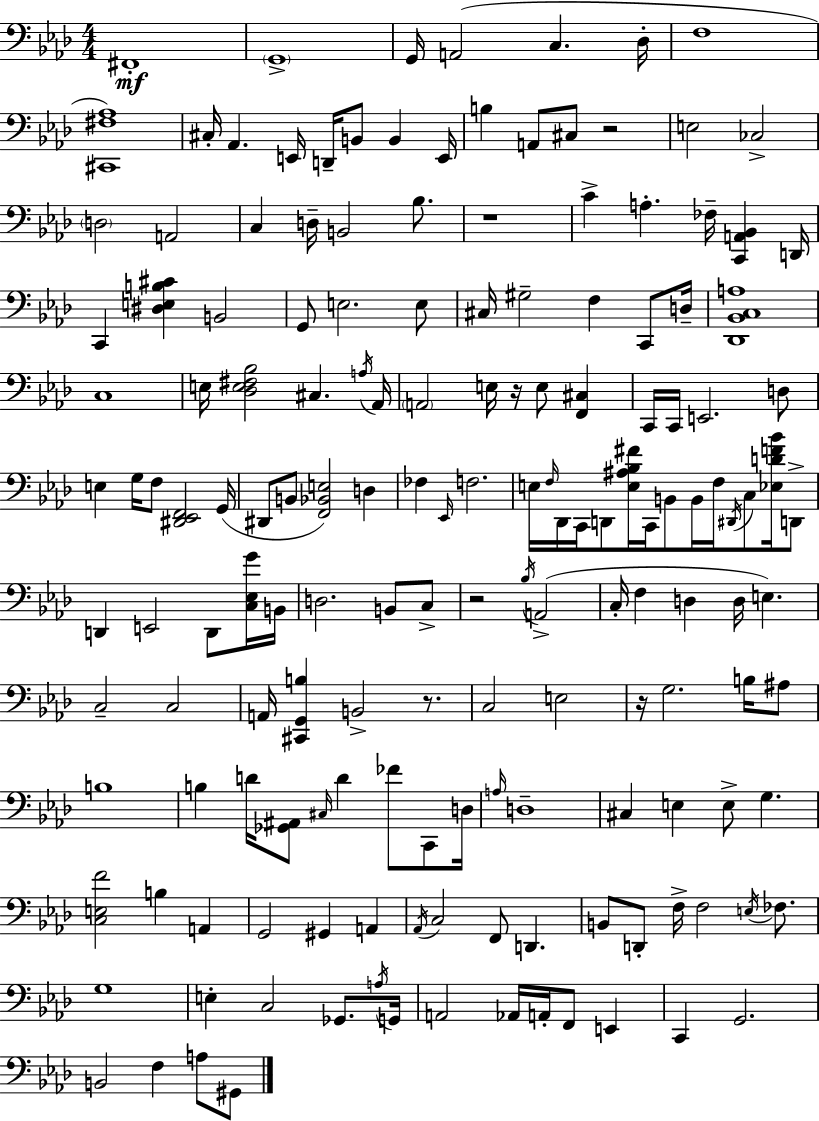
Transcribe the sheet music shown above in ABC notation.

X:1
T:
M:4/4
L:1/8
K:Fm clef=bass
!mf!.^F,,8 | !accent!G,,8 | G,,/2 (=A,,4 C,3 .D,/2 | F,8 |
[^C,,^F,A,]8) | .^C,/2 A,,3 =E,,/2 !tenuto!=D,,/2 =B,, =B,,2 =E,,/2 | =B,2 =A,, ^C, z4 | =E,4 !accent!_C,4 |
=D,4 =A,,4 | C,2 !tenuto!=D,/2 =B,,4 _B,3/2 | z8 | !accent!C2 .=A,3 !tenuto!_F,/2 [C,,=A,,B,,]2 =D,,/2 |
C,,2 [^D,=E,=B,^C]2 =B,,4 | G,, =E,6 =E, | ^C,/2 !tenuto!^G,4 F,2 =C,, !tenuto!=D,/2 | [D,,B,,C,=A,]8 |
C,8 | =E,/2 [D,=E,^F,B,]4 ^C,3 {/=A,/2} _A,,/2 | =A,,4 =E,/2 z/2 =E, [F,,^C,]2 | C,,/2 C,,/2 =E,,6 =D, |
=E,2 G,/2 F, [^D,,_E,,F,,]4 (G,,/2 | ^D,, =B,, [F,,_B,,=E,]4) =D,2 | _F,2 {E,,/2} =F,6 | =E,/2 {F,/2} D,,/2 C,,/2 =D,, [=E,^A,B,^F]/2 C,,/2 =B,, =B,,/2 =F,/2 {/^D,,/2} C, [_E,=D=F_B]/2 !accent!=D,, |
=D,,2 =E,,4 =D,, [C,_E,G]/2 =B,,/2 | =D,6 =B,, !accent!C, | z4 {/B,/2} (!accent!=A,,4 | .C,/2 F,2 =D,2 =D,/2 =E,3) |
!tenuto!C,4 C,4 | =A,,/2 [^C,,G,,=B,]2 !accent!=B,,4 z3/2 | C,4 =E,4 | z/2 G,6 =B,/2 ^A, |
=B,8 | =B,2 =D/2 [_G,,^A,,] {^C,/2} =D2 _F =C,, =D,/2 | {=A,/2} !tenuto!=D,8 | ^C,2 =E,2 !accent!=E, G,3 |
[C,=E,F]4 =B,2 =A,,2 | G,,4 ^G,,2 =A,,2 | {/A,,/2} C,4 F,, =D,,3 | =B,, .=D,, !accent!F,/2 F,4 {/=E,/2} _F,3/2 |
G,8 | .=E,2 C,4 _G,,3/2 {/=A,/2} =G,,/2 | =A,,4 _A,,/2 .=A,,/2 F,, =E,,2 | C,,2 G,,6 |
=B,,4 F,2 =A, ^G,, |]